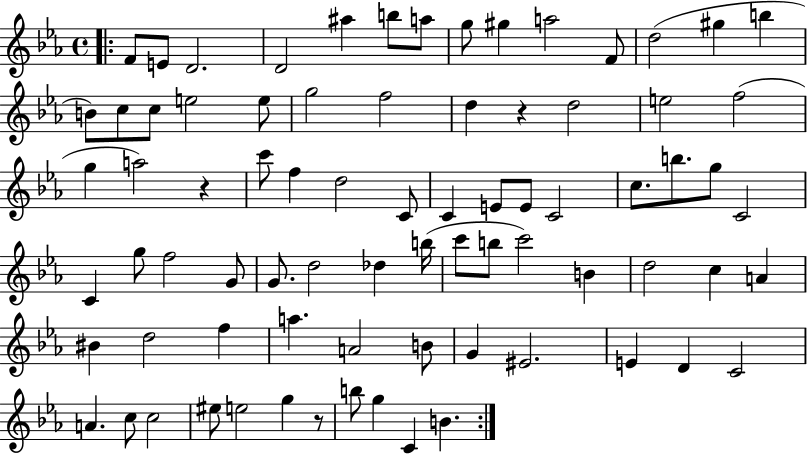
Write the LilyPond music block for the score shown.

{
  \clef treble
  \time 4/4
  \defaultTimeSignature
  \key ees \major
  \repeat volta 2 { \bar ".|:" f'8 e'8 d'2. | d'2 ais''4 b''8 a''8 | g''8 gis''4 a''2 f'8 | d''2( gis''4 b''4 | \break b'8) c''8 c''8 e''2 e''8 | g''2 f''2 | d''4 r4 d''2 | e''2 f''2( | \break g''4 a''2) r4 | c'''8 f''4 d''2 c'8 | c'4 e'8 e'8 c'2 | c''8. b''8. g''8 c'2 | \break c'4 g''8 f''2 g'8 | g'8. d''2 des''4 b''16( | c'''8 b''8 c'''2) b'4 | d''2 c''4 a'4 | \break bis'4 d''2 f''4 | a''4. a'2 b'8 | g'4 eis'2. | e'4 d'4 c'2 | \break a'4. c''8 c''2 | eis''8 e''2 g''4 r8 | b''8 g''4 c'4 b'4. | }
}